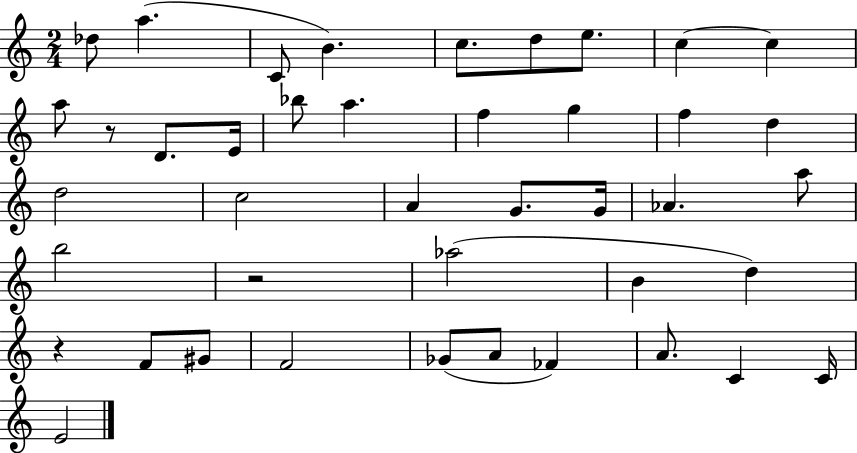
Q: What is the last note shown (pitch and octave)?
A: E4